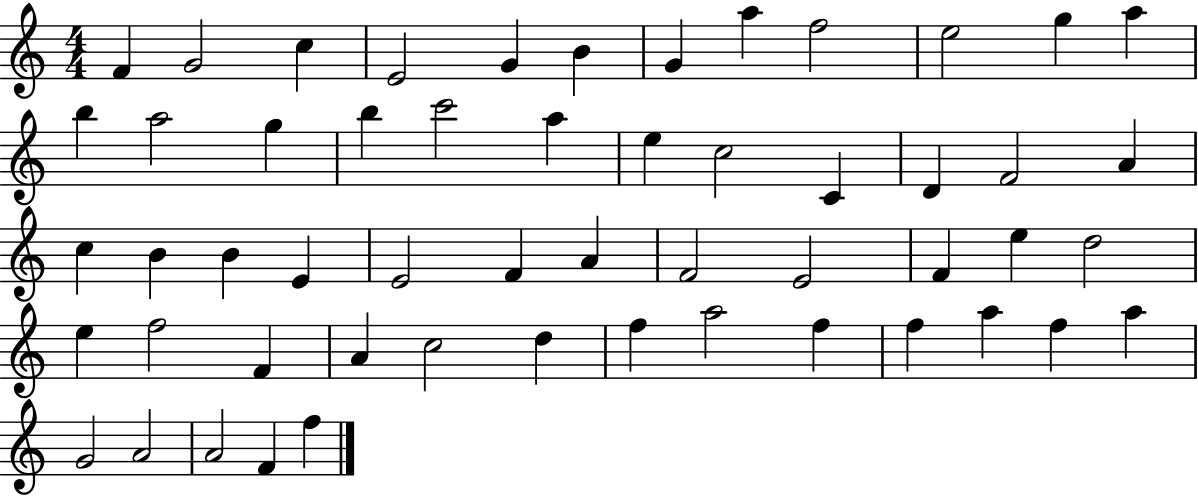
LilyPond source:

{
  \clef treble
  \numericTimeSignature
  \time 4/4
  \key c \major
  f'4 g'2 c''4 | e'2 g'4 b'4 | g'4 a''4 f''2 | e''2 g''4 a''4 | \break b''4 a''2 g''4 | b''4 c'''2 a''4 | e''4 c''2 c'4 | d'4 f'2 a'4 | \break c''4 b'4 b'4 e'4 | e'2 f'4 a'4 | f'2 e'2 | f'4 e''4 d''2 | \break e''4 f''2 f'4 | a'4 c''2 d''4 | f''4 a''2 f''4 | f''4 a''4 f''4 a''4 | \break g'2 a'2 | a'2 f'4 f''4 | \bar "|."
}